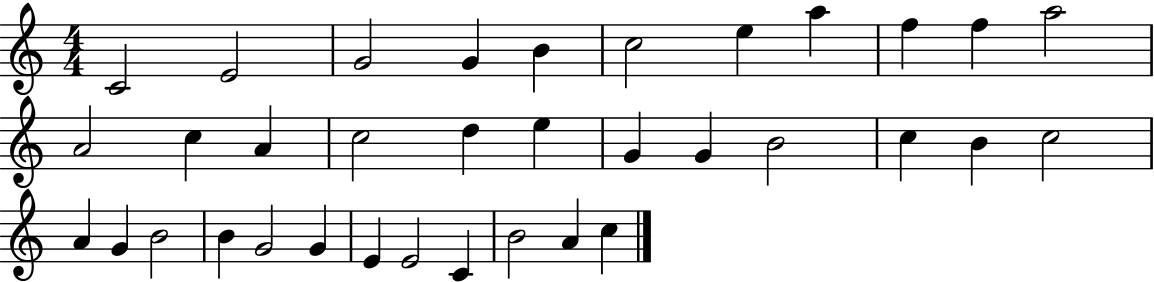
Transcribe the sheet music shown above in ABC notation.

X:1
T:
M:4/4
L:1/8
K:C
C4 E4 | G4 G2 B2 | c4 e2 a2 | f2 f2 a4 |
A4 c2 A2 | c4 d2 e2 | G2 G2 B4 | c2 B2 c4 |
A2 G2 B4 | B2 G4 G2 | E2 E4 C2 | B4 A2 c2 |]